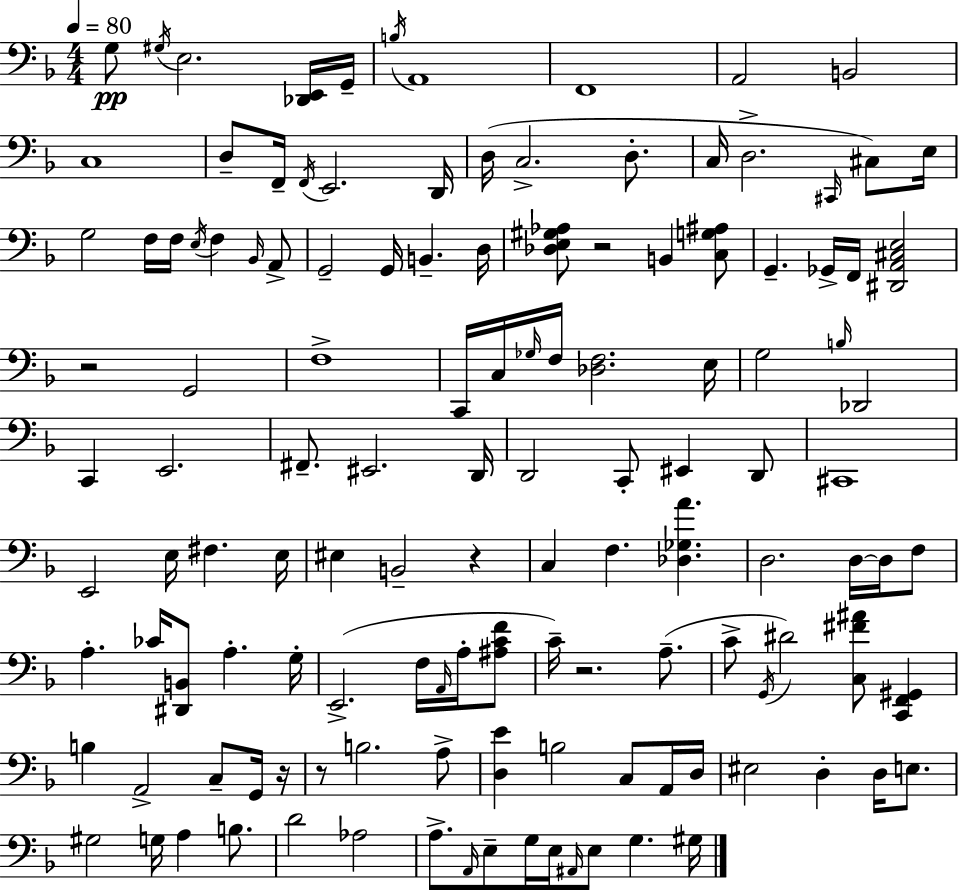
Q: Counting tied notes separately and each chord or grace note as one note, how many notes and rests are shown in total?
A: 129